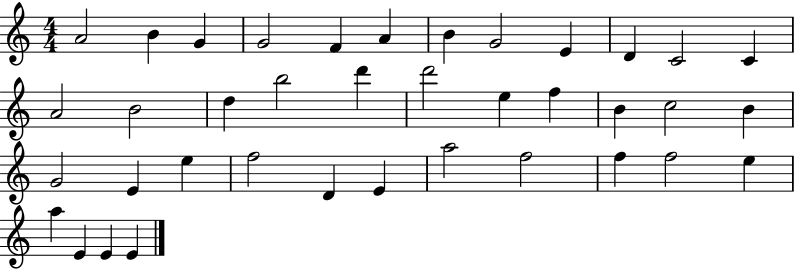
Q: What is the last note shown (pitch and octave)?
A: E4